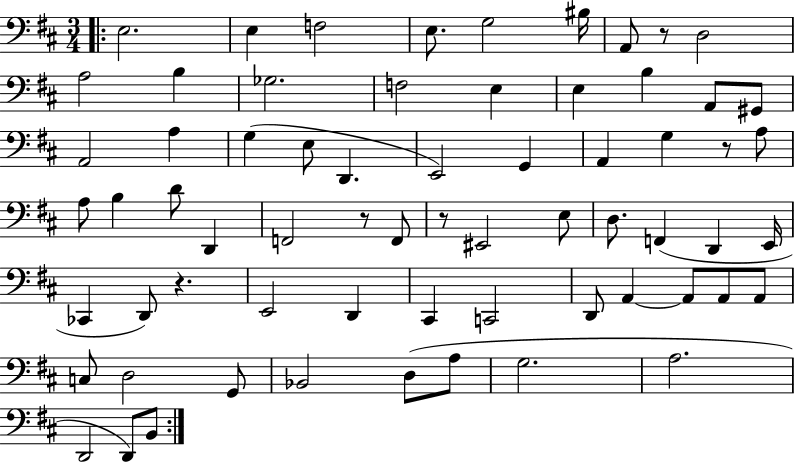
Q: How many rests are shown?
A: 5